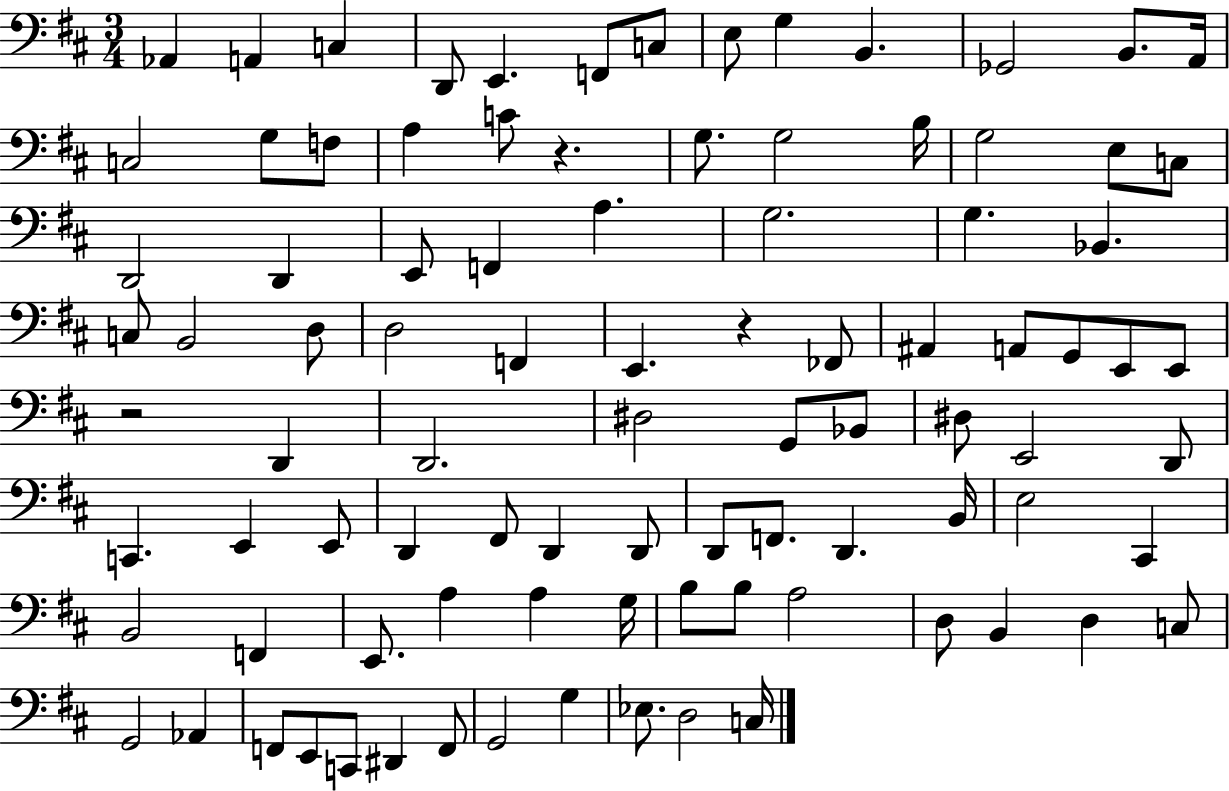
X:1
T:
M:3/4
L:1/8
K:D clef=bass
_A,,2 =A,,2 =C,2 | D,, E,,3 =F,, =C, | E, G,2 B,,3 | _G,,4 B,,3/2 A,,/2 |
=C,4 G, =F, | A,2 =C z3 | G,3/2 G,4 B,/2 | G,4 E, =C, |
D,,4 D,,2 | E,, =F,,2 A,3 | G,6 | G,3 _B,,3 |
=C, B,,4 D, | D,4 =F,,2 | E,,3 z2 _F,, | ^A,,2 =A,, G,, E,, E,, |
z4 D,,2 | D,,6 | ^D,4 G,, _B,, | ^D, E,,4 =D,, |
=C,,3 E,,2 E,, | D,,2 F,, D,,2 D,, | D,, =F,,3/2 D,,3 B,,/2 | E,4 C,,2 |
B,,4 =F,,2 | E,,3/2 A,2 A,2 G,/2 | B, B, A,4 | D, B,,2 D,2 =C, |
G,,4 _A,,2 | =F,, E,, =C,, ^D,,2 =F,, | G,,4 G,2 | _E,3/2 D,4 =C,/2 |]